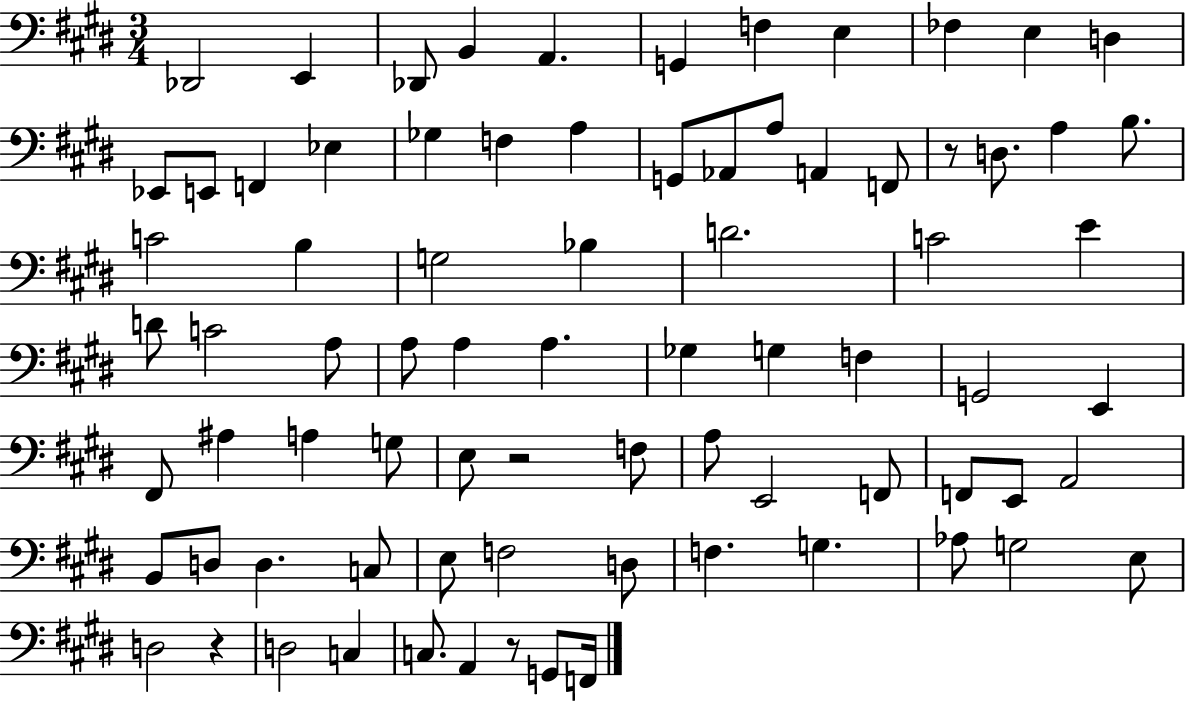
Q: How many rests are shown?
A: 4